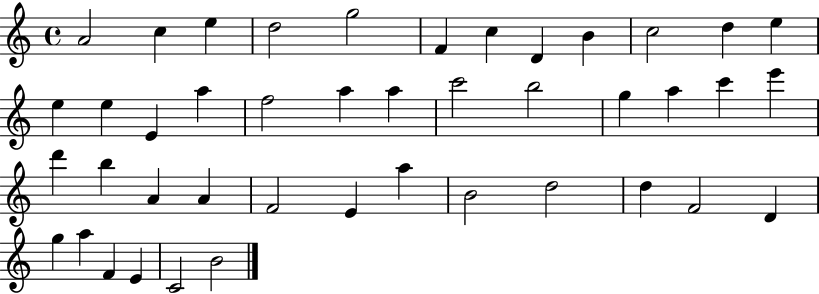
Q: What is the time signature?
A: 4/4